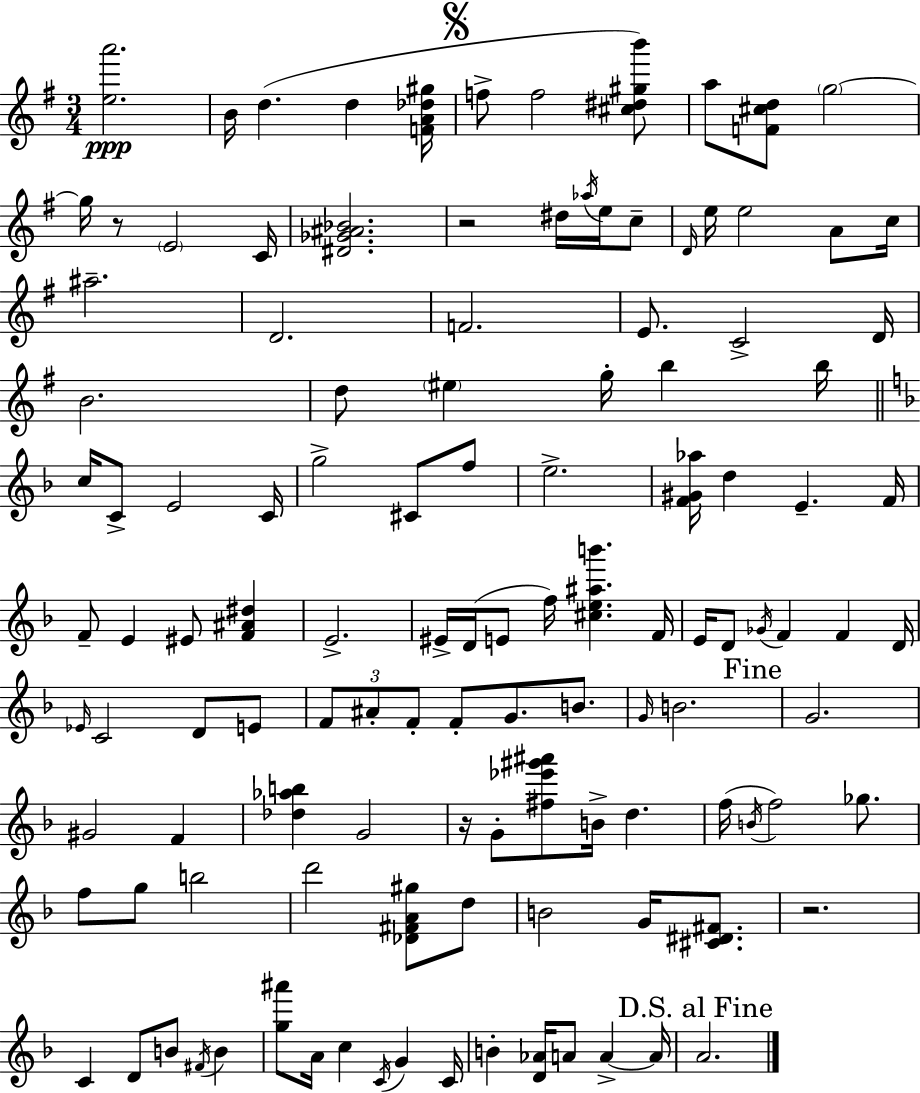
X:1
T:
M:3/4
L:1/8
K:Em
!ppp![ea']6 | B/2 (d3 d2 [=FA_d^g]/2 !segno!| !accent!=f =f4 [^c^d^gb']) | a [=F^cd] g4- |
g/2 z E4 C/2 | [^D_G^A_B]6 | z4 ^d/2 {/_a/2} e/2 !tenuto!c | {D/2} e/2 e4 A c/2 |
!tenuto!^a6 | D6 | =F6 | E3/2 !accent!C4 D/2 |
B6 | d ^e2 .g/2 b2 b/2 ||
K:Dm
c/2 !accent!C E4 C/2 | !accent!g4 ^C f | !accent!e6 | [F^G_a]/2 d2 !tenuto!E3 F/2 |
!tenuto!F E2 ^E [F^A^d]2 | !accent!E6 | !accent!^E/2 (D/2 =E f/2) [^c=e^a=b']3 F/2 | E/2 D {/_G/2} F2 F2 D/2 |
{_E/2} C4 D =E | (3F .^A .F .F G3/2 =B3/2 | {G/2} =B6 "^Fine"| G6 |
^G4 F2 | [_d_a=b]2 G4 | z/2 .G [^f_e'^g'^a'] !accent!=B/2 d3 | (f/2 {/=B/2} f4) _g3/2 |
f g =b4 | d'4 [_D^FA^g] =d | =B4 G/2 [^C^D^F]3/2 | z6 |
C2 D =B {/^F/2} =B2 | [g^a'] =A/2 c2 {/C/2} G2 C/2 | .=B2 [D_A]/2 =A !accent!=A2- =A/2 | A6 "^D.S. al Fine"|]